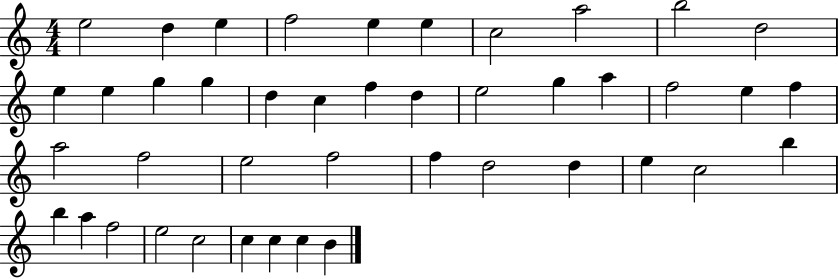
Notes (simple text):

E5/h D5/q E5/q F5/h E5/q E5/q C5/h A5/h B5/h D5/h E5/q E5/q G5/q G5/q D5/q C5/q F5/q D5/q E5/h G5/q A5/q F5/h E5/q F5/q A5/h F5/h E5/h F5/h F5/q D5/h D5/q E5/q C5/h B5/q B5/q A5/q F5/h E5/h C5/h C5/q C5/q C5/q B4/q